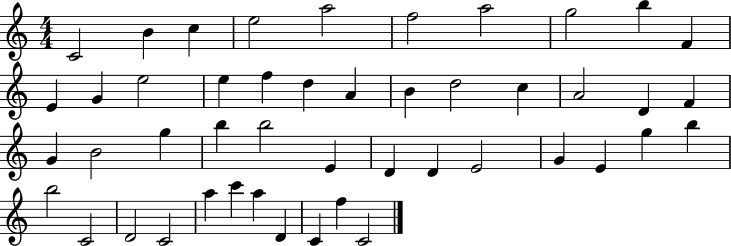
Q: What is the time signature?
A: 4/4